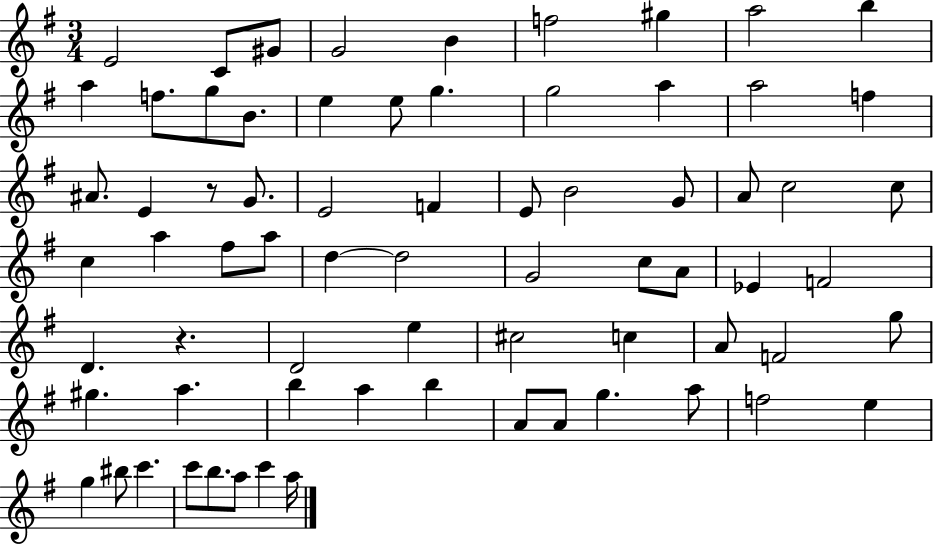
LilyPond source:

{
  \clef treble
  \numericTimeSignature
  \time 3/4
  \key g \major
  e'2 c'8 gis'8 | g'2 b'4 | f''2 gis''4 | a''2 b''4 | \break a''4 f''8. g''8 b'8. | e''4 e''8 g''4. | g''2 a''4 | a''2 f''4 | \break ais'8. e'4 r8 g'8. | e'2 f'4 | e'8 b'2 g'8 | a'8 c''2 c''8 | \break c''4 a''4 fis''8 a''8 | d''4~ d''2 | g'2 c''8 a'8 | ees'4 f'2 | \break d'4. r4. | d'2 e''4 | cis''2 c''4 | a'8 f'2 g''8 | \break gis''4. a''4. | b''4 a''4 b''4 | a'8 a'8 g''4. a''8 | f''2 e''4 | \break g''4 bis''8 c'''4. | c'''8 b''8. a''8 c'''4 a''16 | \bar "|."
}